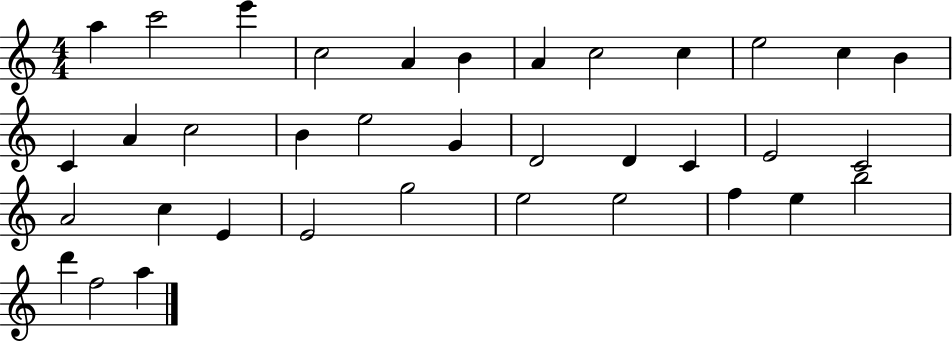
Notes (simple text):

A5/q C6/h E6/q C5/h A4/q B4/q A4/q C5/h C5/q E5/h C5/q B4/q C4/q A4/q C5/h B4/q E5/h G4/q D4/h D4/q C4/q E4/h C4/h A4/h C5/q E4/q E4/h G5/h E5/h E5/h F5/q E5/q B5/h D6/q F5/h A5/q